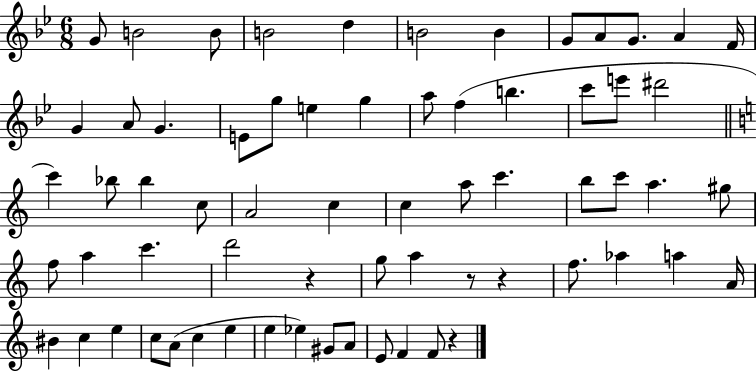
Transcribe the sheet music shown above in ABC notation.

X:1
T:
M:6/8
L:1/8
K:Bb
G =B4 =B | =B4 d2 | =B4 =B2 | G A G3/2 A2 F/2 |
G2 A G3 | =E g =e2 g2 | a (f2 =b3 | c' =e' ^d'4 ||
K:C
c'2) _b _b2 c | A4 c2 | c2 a c'3 | b c' a3 ^g |
f a2 c'3 | d'4 z2 | g a2 z z2 | f3/2 _a2 =a2 =A/2 |
^B2 c2 e2 | c (A c2 e2 | e2 _e2) ^G A | E F2 F z2 |]